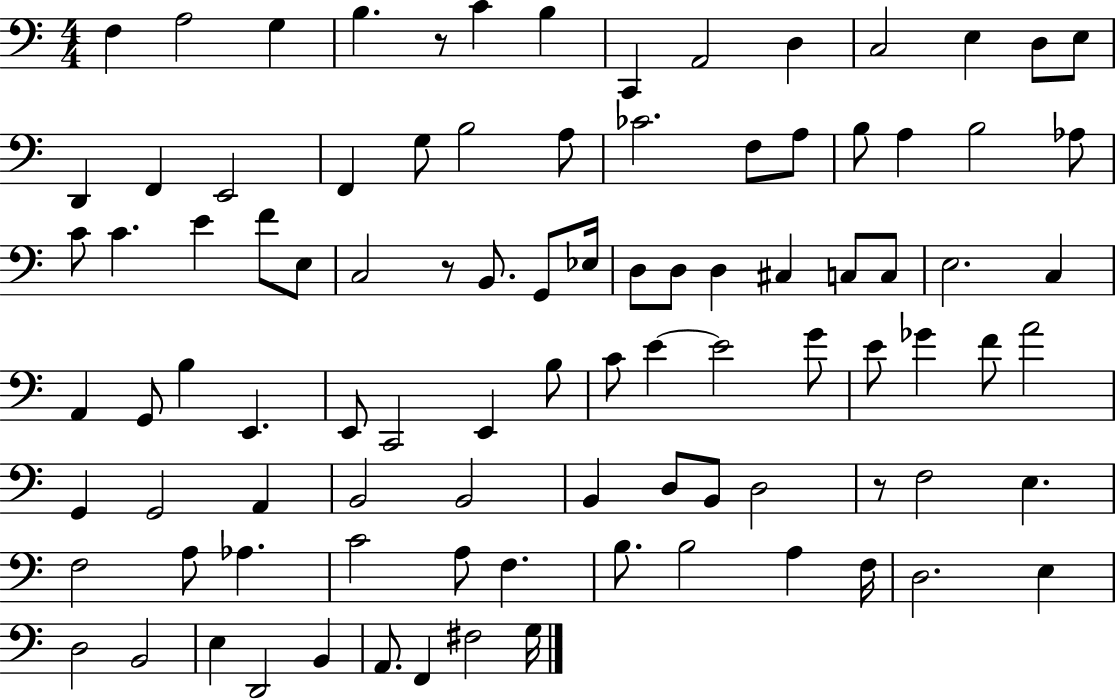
{
  \clef bass
  \numericTimeSignature
  \time 4/4
  \key c \major
  f4 a2 g4 | b4. r8 c'4 b4 | c,4 a,2 d4 | c2 e4 d8 e8 | \break d,4 f,4 e,2 | f,4 g8 b2 a8 | ces'2. f8 a8 | b8 a4 b2 aes8 | \break c'8 c'4. e'4 f'8 e8 | c2 r8 b,8. g,8 ees16 | d8 d8 d4 cis4 c8 c8 | e2. c4 | \break a,4 g,8 b4 e,4. | e,8 c,2 e,4 b8 | c'8 e'4~ e'2 g'8 | e'8 ges'4 f'8 a'2 | \break g,4 g,2 a,4 | b,2 b,2 | b,4 d8 b,8 d2 | r8 f2 e4. | \break f2 a8 aes4. | c'2 a8 f4. | b8. b2 a4 f16 | d2. e4 | \break d2 b,2 | e4 d,2 b,4 | a,8. f,4 fis2 g16 | \bar "|."
}